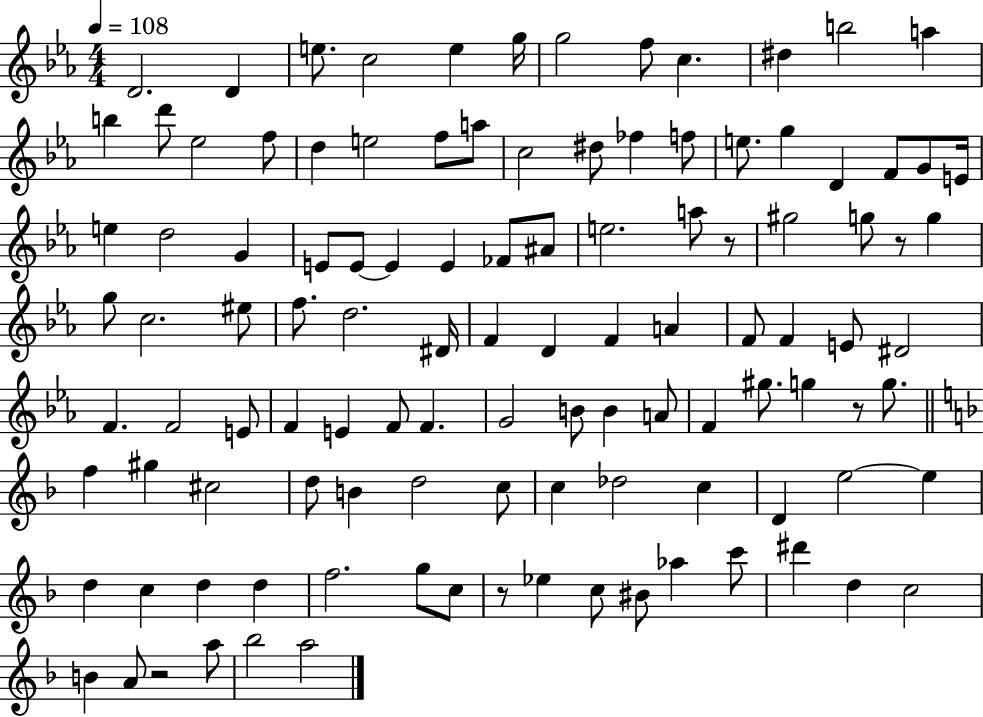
D4/h. D4/q E5/e. C5/h E5/q G5/s G5/h F5/e C5/q. D#5/q B5/h A5/q B5/q D6/e Eb5/h F5/e D5/q E5/h F5/e A5/e C5/h D#5/e Fb5/q F5/e E5/e. G5/q D4/q F4/e G4/e E4/s E5/q D5/h G4/q E4/e E4/e E4/q E4/q Fb4/e A#4/e E5/h. A5/e R/e G#5/h G5/e R/e G5/q G5/e C5/h. E#5/e F5/e. D5/h. D#4/s F4/q D4/q F4/q A4/q F4/e F4/q E4/e D#4/h F4/q. F4/h E4/e F4/q E4/q F4/e F4/q. G4/h B4/e B4/q A4/e F4/q G#5/e. G5/q R/e G5/e. F5/q G#5/q C#5/h D5/e B4/q D5/h C5/e C5/q Db5/h C5/q D4/q E5/h E5/q D5/q C5/q D5/q D5/q F5/h. G5/e C5/e R/e Eb5/q C5/e B#4/e Ab5/q C6/e D#6/q D5/q C5/h B4/q A4/e R/h A5/e Bb5/h A5/h